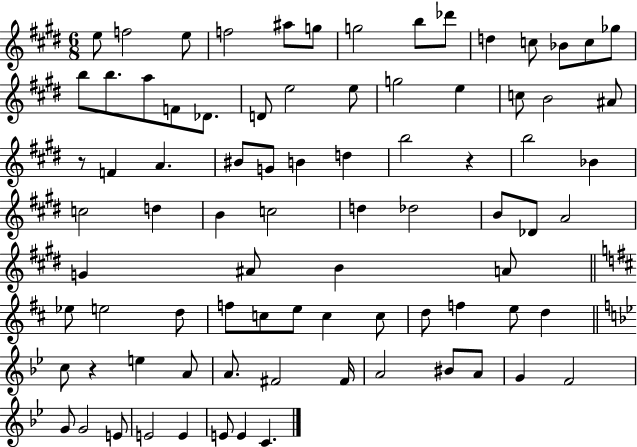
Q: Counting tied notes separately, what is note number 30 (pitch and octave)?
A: B#4